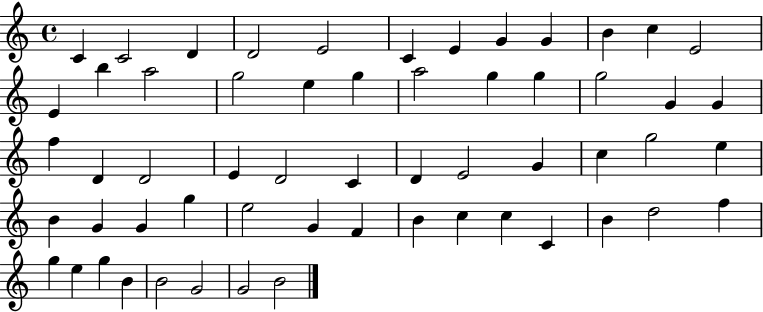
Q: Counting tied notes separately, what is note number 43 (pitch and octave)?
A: F4